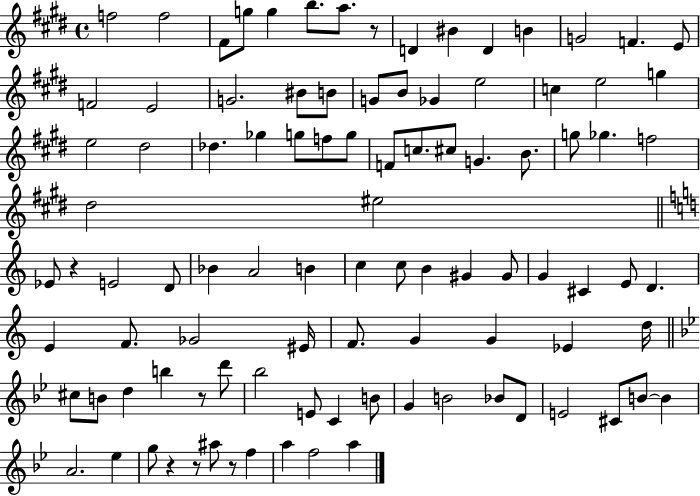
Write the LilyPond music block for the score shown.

{
  \clef treble
  \time 4/4
  \defaultTimeSignature
  \key e \major
  f''2 f''2 | fis'8 g''8 g''4 b''8. a''8. r8 | d'4 bis'4 d'4 b'4 | g'2 f'4. e'8 | \break f'2 e'2 | g'2. bis'8 b'8 | g'8 b'8 ges'4 e''2 | c''4 e''2 g''4 | \break e''2 dis''2 | des''4. ges''4 g''8 f''8 g''8 | f'8 c''8. cis''8 g'4. b'8. | g''8 ges''4. f''2 | \break dis''2 eis''2 | \bar "||" \break \key c \major ees'8 r4 e'2 d'8 | bes'4 a'2 b'4 | c''4 c''8 b'4 gis'4 gis'8 | g'4 cis'4 e'8 d'4. | \break e'4 f'8. ges'2 eis'16 | f'8. g'4 g'4 ees'4 d''16 | \bar "||" \break \key bes \major cis''8 b'8 d''4 b''4 r8 d'''8 | bes''2 e'8 c'4 b'8 | g'4 b'2 bes'8 d'8 | e'2 cis'8 b'8~ b'4 | \break a'2. ees''4 | g''8 r4 r8 ais''8 r8 f''4 | a''4 f''2 a''4 | \bar "|."
}